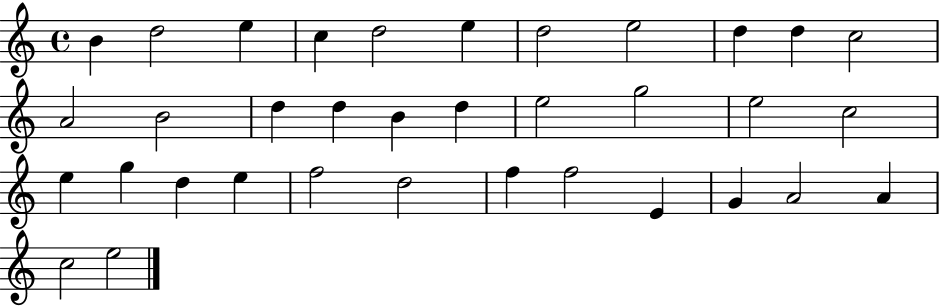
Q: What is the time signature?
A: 4/4